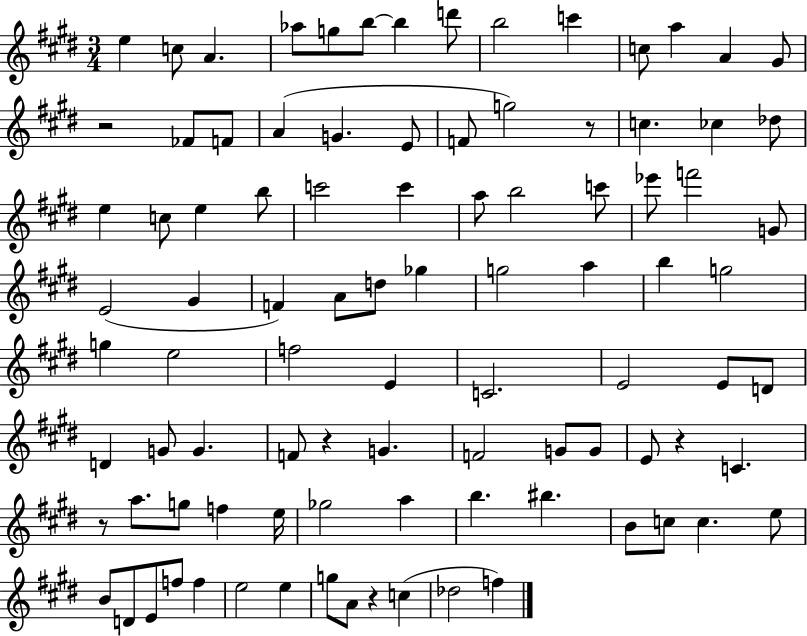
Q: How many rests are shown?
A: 6